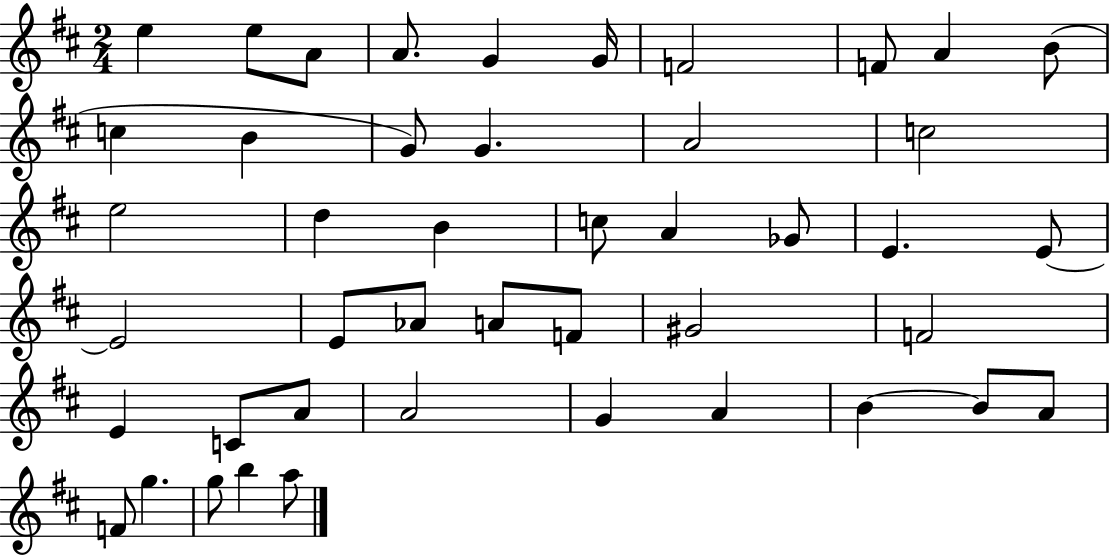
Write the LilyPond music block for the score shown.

{
  \clef treble
  \numericTimeSignature
  \time 2/4
  \key d \major
  e''4 e''8 a'8 | a'8. g'4 g'16 | f'2 | f'8 a'4 b'8( | \break c''4 b'4 | g'8) g'4. | a'2 | c''2 | \break e''2 | d''4 b'4 | c''8 a'4 ges'8 | e'4. e'8~ | \break e'2 | e'8 aes'8 a'8 f'8 | gis'2 | f'2 | \break e'4 c'8 a'8 | a'2 | g'4 a'4 | b'4~ b'8 a'8 | \break f'8 g''4. | g''8 b''4 a''8 | \bar "|."
}